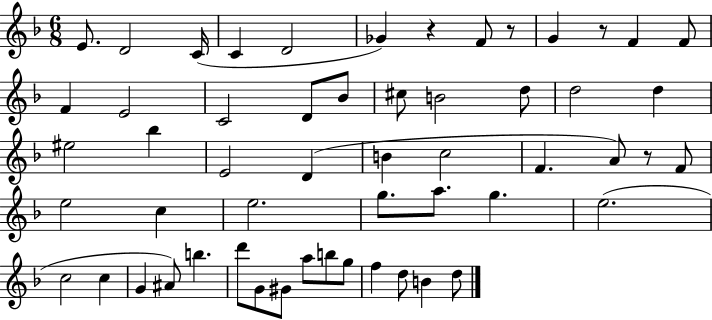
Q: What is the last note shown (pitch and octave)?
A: D5